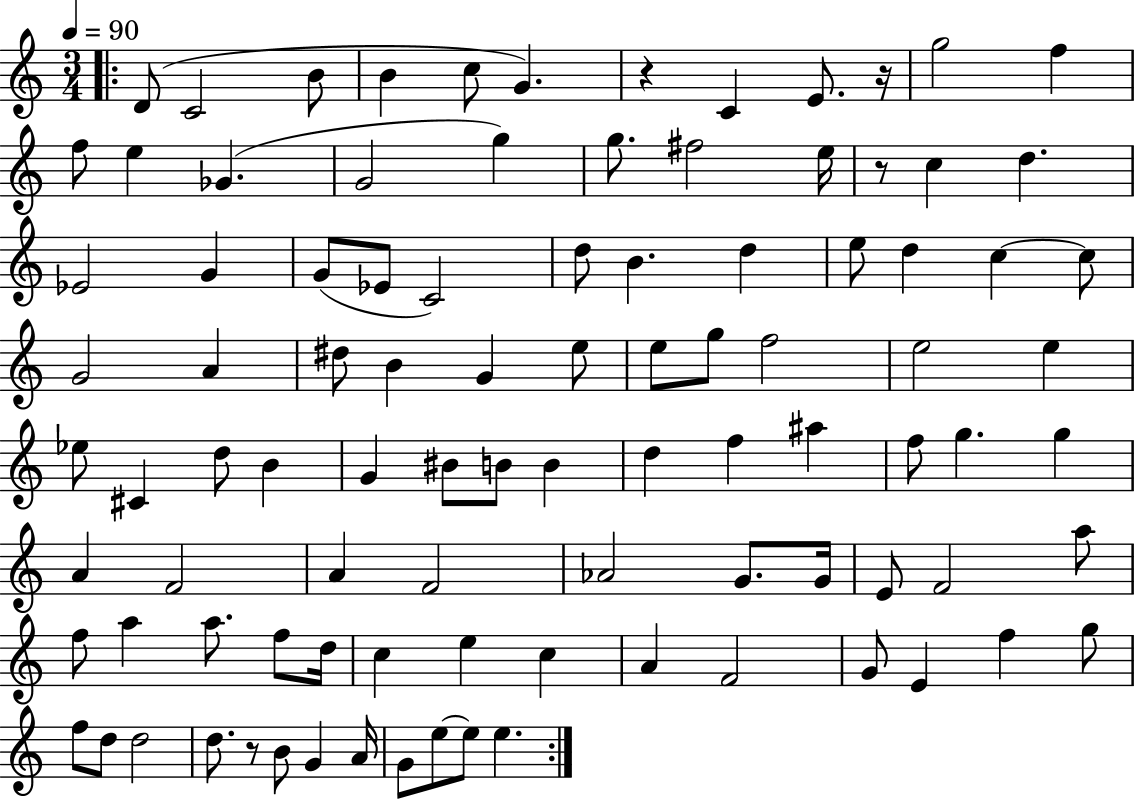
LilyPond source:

{
  \clef treble
  \numericTimeSignature
  \time 3/4
  \key c \major
  \tempo 4 = 90
  \repeat volta 2 { \bar ".|:" d'8( c'2 b'8 | b'4 c''8 g'4.) | r4 c'4 e'8. r16 | g''2 f''4 | \break f''8 e''4 ges'4.( | g'2 g''4) | g''8. fis''2 e''16 | r8 c''4 d''4. | \break ees'2 g'4 | g'8( ees'8 c'2) | d''8 b'4. d''4 | e''8 d''4 c''4~ c''8 | \break g'2 a'4 | dis''8 b'4 g'4 e''8 | e''8 g''8 f''2 | e''2 e''4 | \break ees''8 cis'4 d''8 b'4 | g'4 bis'8 b'8 b'4 | d''4 f''4 ais''4 | f''8 g''4. g''4 | \break a'4 f'2 | a'4 f'2 | aes'2 g'8. g'16 | e'8 f'2 a''8 | \break f''8 a''4 a''8. f''8 d''16 | c''4 e''4 c''4 | a'4 f'2 | g'8 e'4 f''4 g''8 | \break f''8 d''8 d''2 | d''8. r8 b'8 g'4 a'16 | g'8 e''8~ e''8 e''4. | }
}